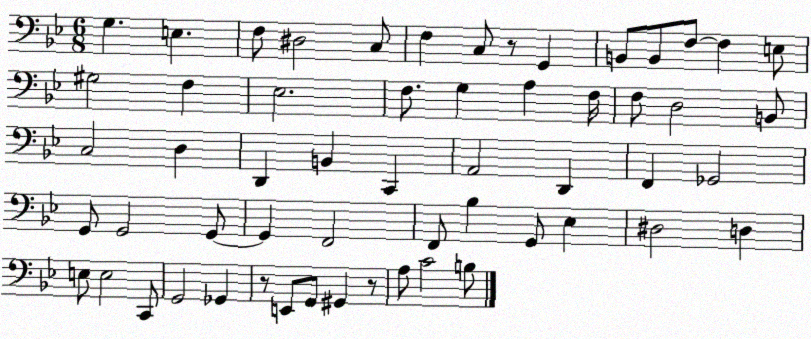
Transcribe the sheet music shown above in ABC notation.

X:1
T:
M:6/8
L:1/8
K:Bb clef=bass
G,3 =E,3 | F, ^D,4 C, | F,2 C, z G,,2 | =B,, =B,, F,- F,2 =E, |
^G,4 F,2 | E,6 | F,3/2 G,2 A,2 F,/2 | F, D,4 =B,, |
C,4 D,2 | D,,2 =B,,2 C,,2 | A,,4 D,,2 | F,,2 _G,,4 |
G,, G,,4 G,,- | G,,2 F,,4 | F,, B,2 G,, E,2 | ^D,4 =D,2 |
=E, =E,4 C,, | G,,4 _G,,2 | z =E,, G,, ^G,,2 z | A, C4 =B, |]